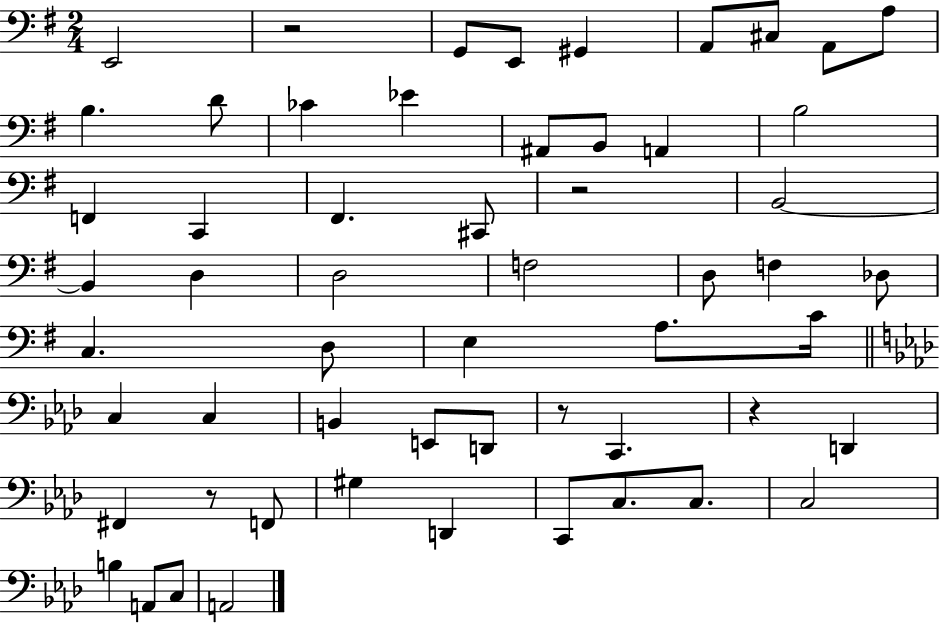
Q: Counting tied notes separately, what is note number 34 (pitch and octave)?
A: C3